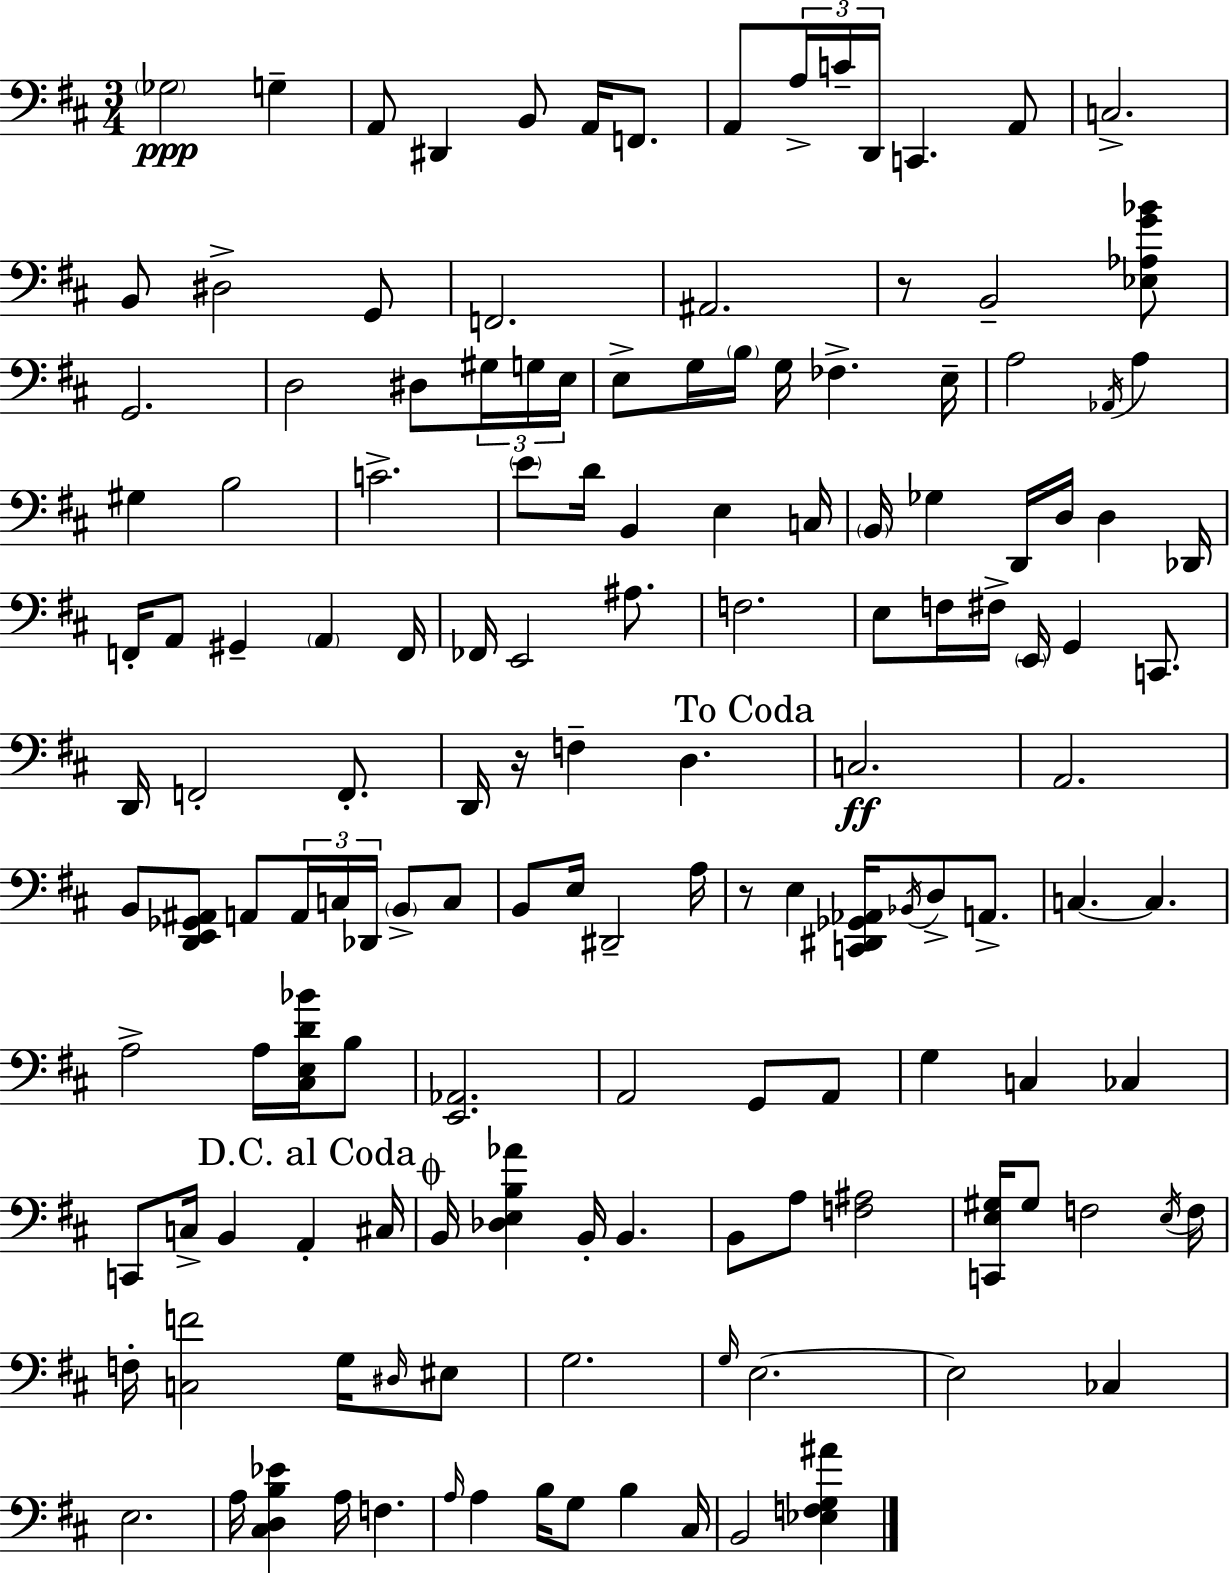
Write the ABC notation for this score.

X:1
T:
M:3/4
L:1/8
K:D clef=bass
!ppp!_G,4 !tenuto!=G,2 | A,, ^D,,2 B,, A,,/2 =F,,3/2 | A,, (3!accent!A,/2 !tenuto!=C/2 D,,/2 =C,,3 A,, | !accent!=C,6 |
B,, !accent!^D,4 G,, | =F,,6 | ^A,,6 | z !tenuto!B,,4 [_E,_A,G_B] |
G,,6 | D,4 ^D, (3^G,/2 =G,/2 E,/2 | !accent!E, G,/2 B,/2 G,/2 !accent!_F,3 !tenuto!E,/2 | A,4 {/_A,,/2} =A,2 |
^G,2 B,4 | !accent!=C6 | E D/2 B,,2 E,2 =C,/2 | B,,/2 _G,2 D,,/2 D,/2 D,2 _D,,/2 |
.=F,,/2 A,, !tenuto!^G,,2 A,,2 =F,,/2 | _F,,/2 E,,4 ^A,3/2 | =F,6 | E, =F,/2 !accent!^F,/2 E,,/2 G,,2 =C,,3/2 |
D,,/2 .=F,,4 .=F,,3/2 | D,,/2 z/2 !tenuto!=F,2 D,3 "^To Coda"| !ff!=C,6 | A,,6 |
B,, [D,,E,,_G,,^A,,] =A,, (3=A,,/2 =C,/2 _D,,/2 !accent!B,, =C, | B,, E,/2 !tenuto!^D,,4 A,/2 | z E,2 [=C,,^D,,_G,,_A,,]/2 {/_B,,/2} !accent!=D, !accent!=A,,3/2 | =C,3- =C,3 |
!accent!A,4 A,/2 [C,E,D_B]/2 =B, | [E,,_A,,]6 | A,,4 G,, A,, | G,2 =C,2 _C,2 |
=C,, !accent!=C,/2 B,,2 .A,,2 ^C,/2 "^D.C. al Coda"| !coda!B,,/2 [_D,E,B,_A]2 .B,,/2 B,,3 | B,, A, [=F,^A,]4 | [=C,,E,^G,]/2 ^G, =F,4 {/E,/2} =F,/2 |
.=F,/2 [=C,=F]4 G,/2 {^D,/2} ^E, | G,6 | {G,/2} E,6- | E,4 _C,2 |
E,6 | A,/2 [C,D,B,_E]2 A,/2 =F,3 | {A,/2} A,2 B,/2 G, B,2 C,/2 | B,,4 [_E,=F,G,^A]2 |]